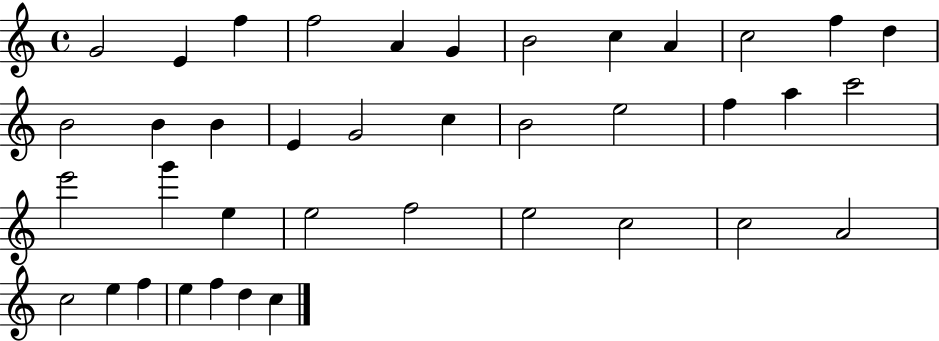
G4/h E4/q F5/q F5/h A4/q G4/q B4/h C5/q A4/q C5/h F5/q D5/q B4/h B4/q B4/q E4/q G4/h C5/q B4/h E5/h F5/q A5/q C6/h E6/h G6/q E5/q E5/h F5/h E5/h C5/h C5/h A4/h C5/h E5/q F5/q E5/q F5/q D5/q C5/q